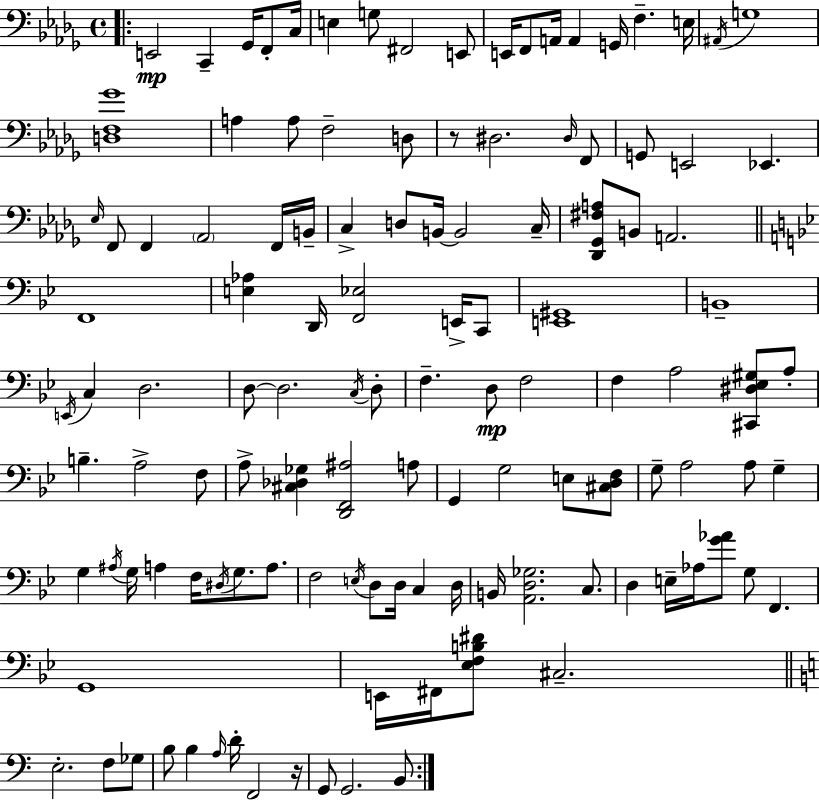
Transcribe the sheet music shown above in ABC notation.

X:1
T:
M:C
L:1/8
K:Bbm clef=bass
|: !mp!=E,,4 !tenuto!C,,2 G,,/2 .F,, C,/2 | =E,2 =G, ^F,,4 =E,, | =E,,/2 F,, =A,,/2 =A,,2 =G,,/2 !tenuto!F,3 =E,/2 | {/^A,,/2} =G,8 |
[=D,F,G]8 | =A,2 =A, !tenuto!F,4 =D, | z ^D,6 {^D,/2} F,, | =G,, =E,,4 _E,,3 |
{E,/2} F,, F,,2 A,,4 F,,/2 !tenuto!=B,,/2 | !accent!C,2 =D, =B,,/2- =B,,4 !tenuto!C,/2 | [D,,G,,^F,=A,] =B,, =A,,6 ||
K:Gm clef=bass
F,,8 | [=E,_A,]2 D,,/2 [F,,_E,]4 !accent!=E,,/2 C,, | [=E,,^G,,]8 | !tenuto!=B,,8 |
{/=E,,/2} C,2 D,6 | D,- D,6 {/C,/2} .D, | !tenuto!F,3 !mp!D, F,4 | F,2 A,4 [^C,,^D,E,^G,] .A, |
!tenuto!=B,3 !accent!A,4 F, | !accent!A, [^C,_D,_G,]2 [=D,,F,,^A,]4 =A, | G,,2 G,4 =E, [^C,D,F,] | !tenuto!G, A,4 A, !tenuto!G,2 |
G,2 {/^A,/2} G,/2 =A,2 F,/2 {/^D,/2} G,3/2 =A,3/2 | F,4 {/=E,/2} D, D,/2 C,2 D,/2 | =B,,/2 [A,,D,_G,]6 C,3/2 | D,2 !tenuto!=E,/2 _A,/2 [G_A] G, F,,3 |
G,,8 | =E,,/2 ^F,,/2 [_E,=F,=B,^D] !tenuto!^C,6 ||
K:C clef=bass
.E,6 F, _G, | B, B,2 {A,/2} .D/2 F,,4 z/2 | G,, G,,6 B,, :|